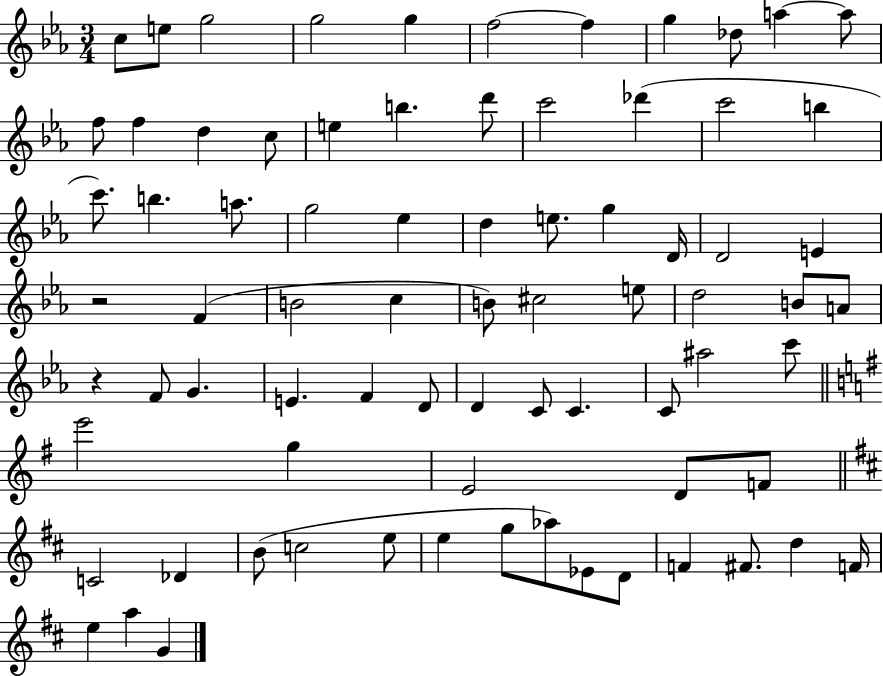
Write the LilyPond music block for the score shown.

{
  \clef treble
  \numericTimeSignature
  \time 3/4
  \key ees \major
  c''8 e''8 g''2 | g''2 g''4 | f''2~ f''4 | g''4 des''8 a''4~ a''8 | \break f''8 f''4 d''4 c''8 | e''4 b''4. d'''8 | c'''2 des'''4( | c'''2 b''4 | \break c'''8.) b''4. a''8. | g''2 ees''4 | d''4 e''8. g''4 d'16 | d'2 e'4 | \break r2 f'4( | b'2 c''4 | b'8) cis''2 e''8 | d''2 b'8 a'8 | \break r4 f'8 g'4. | e'4. f'4 d'8 | d'4 c'8 c'4. | c'8 ais''2 c'''8 | \break \bar "||" \break \key g \major e'''2 g''4 | e'2 d'8 f'8 | \bar "||" \break \key d \major c'2 des'4 | b'8( c''2 e''8 | e''4 g''8 aes''8) ees'8 d'8 | f'4 fis'8. d''4 f'16 | \break e''4 a''4 g'4 | \bar "|."
}